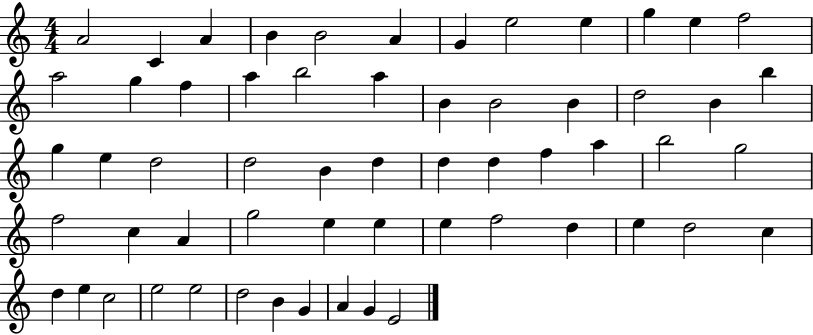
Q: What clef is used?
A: treble